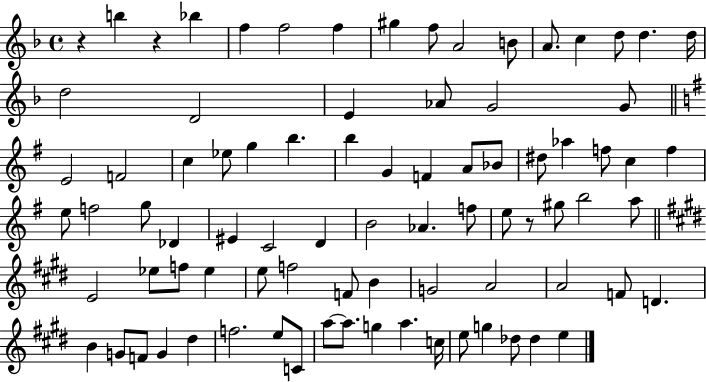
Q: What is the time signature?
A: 4/4